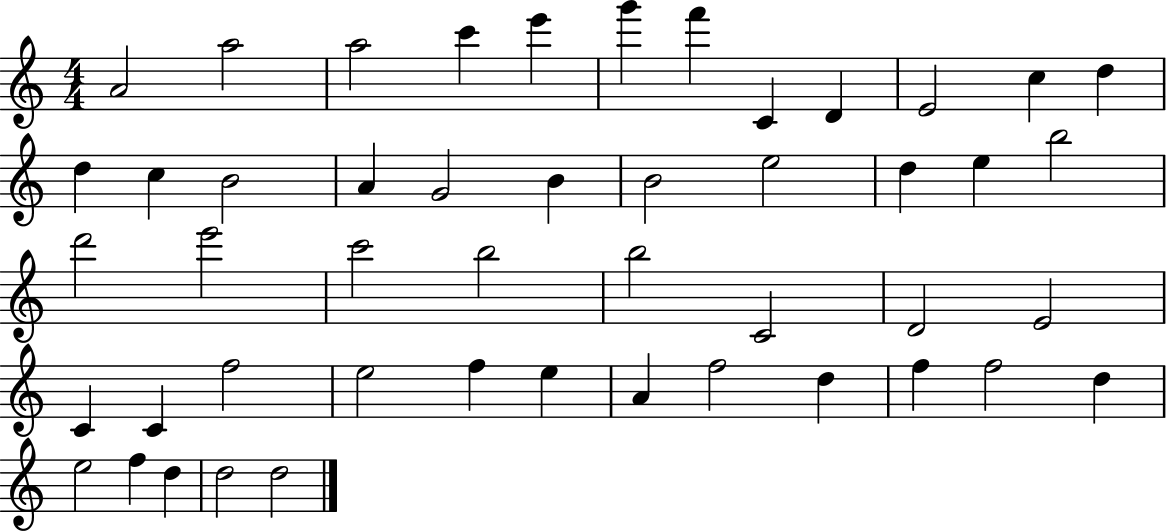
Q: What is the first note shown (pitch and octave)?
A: A4